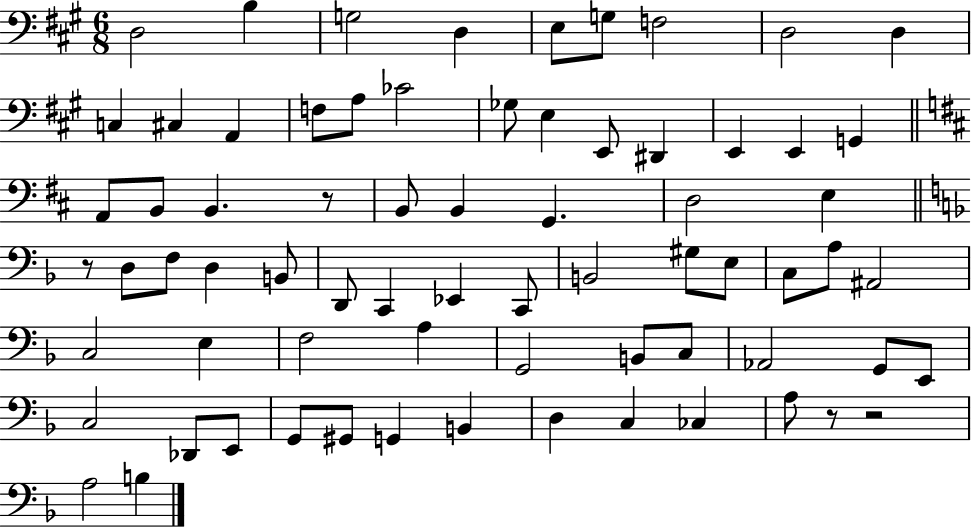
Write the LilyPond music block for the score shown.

{
  \clef bass
  \numericTimeSignature
  \time 6/8
  \key a \major
  d2 b4 | g2 d4 | e8 g8 f2 | d2 d4 | \break c4 cis4 a,4 | f8 a8 ces'2 | ges8 e4 e,8 dis,4 | e,4 e,4 g,4 | \break \bar "||" \break \key d \major a,8 b,8 b,4. r8 | b,8 b,4 g,4. | d2 e4 | \bar "||" \break \key f \major r8 d8 f8 d4 b,8 | d,8 c,4 ees,4 c,8 | b,2 gis8 e8 | c8 a8 ais,2 | \break c2 e4 | f2 a4 | g,2 b,8 c8 | aes,2 g,8 e,8 | \break c2 des,8 e,8 | g,8 gis,8 g,4 b,4 | d4 c4 ces4 | a8 r8 r2 | \break a2 b4 | \bar "|."
}